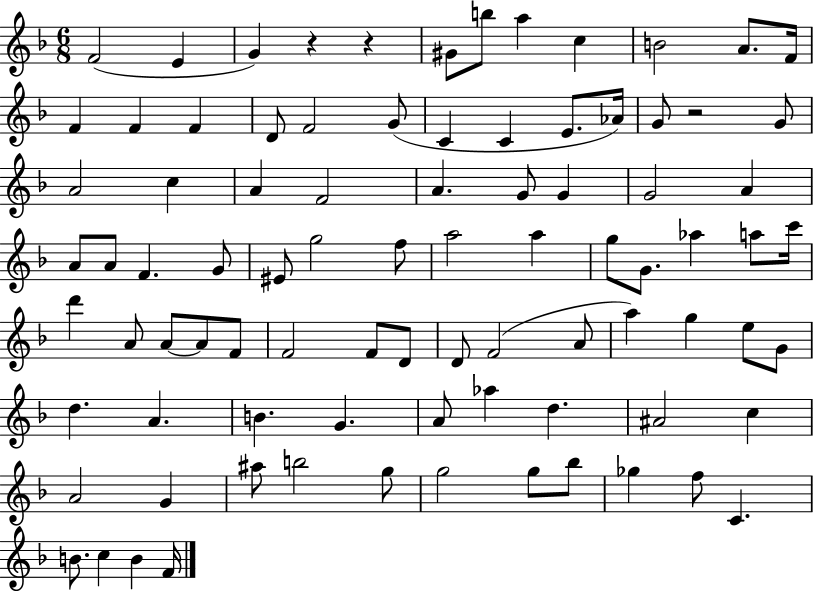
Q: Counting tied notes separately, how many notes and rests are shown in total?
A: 87